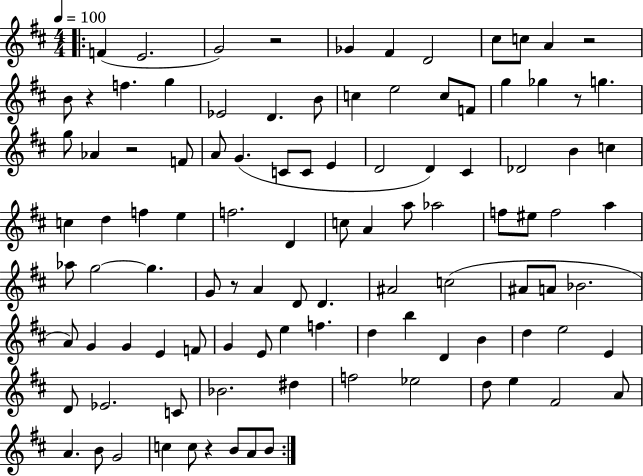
F4/q E4/h. G4/h R/h Gb4/q F#4/q D4/h C#5/e C5/e A4/q R/h B4/e R/q F5/q. G5/q Eb4/h D4/q. B4/e C5/q E5/h C5/e F4/e G5/q Gb5/q R/e G5/q. G5/e Ab4/q R/h F4/e A4/e G4/q. C4/e C4/e E4/q D4/h D4/q C#4/q Db4/h B4/q C5/q C5/q D5/q F5/q E5/q F5/h. D4/q C5/e A4/q A5/e Ab5/h F5/e E#5/e F5/h A5/q Ab5/e G5/h G5/q. G4/e R/e A4/q D4/e D4/q. A#4/h C5/h A#4/e A4/e Bb4/h. A4/e G4/q G4/q E4/q F4/e G4/q E4/e E5/q F5/q. D5/q B5/q D4/q B4/q D5/q E5/h E4/q D4/e Eb4/h. C4/e Bb4/h. D#5/q F5/h Eb5/h D5/e E5/q F#4/h A4/e A4/q. B4/e G4/h C5/q C5/e R/q B4/e A4/e B4/e